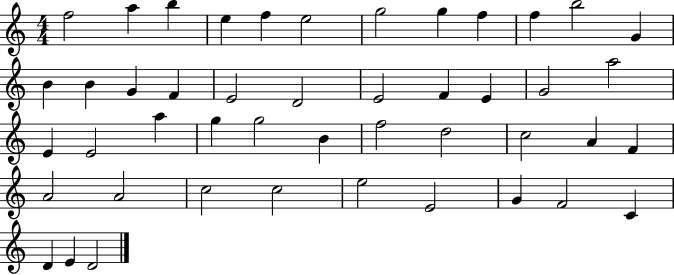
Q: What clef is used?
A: treble